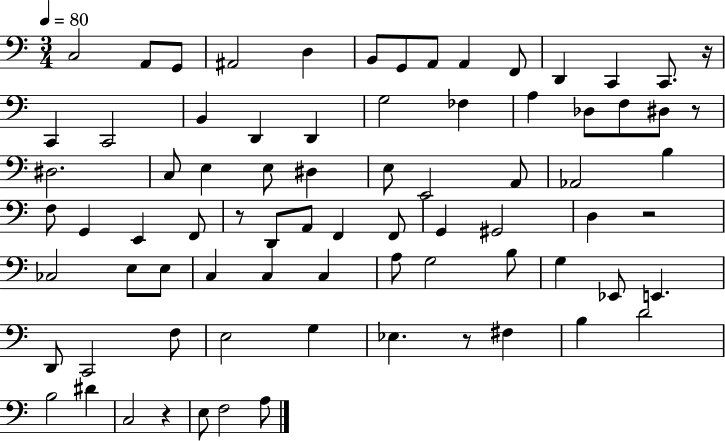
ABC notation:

X:1
T:
M:3/4
L:1/8
Q:1/4=80
K:C clef=bass
C,4 A,, G,, | ^A,,4 D,2 | B,, G,, A,, A,,2 F,, | D,,2 C,,2 C,,3/2 z/2 |
C,,2 C,,4 | B,,2 D,,2 D,,2 | G,4 _F,2 | A,2 _D, F, ^D, z |
^D,6 | C, E,2 E, ^D,2 | E, E,,4 A,, | _A,,4 B,2 |
F, G,,2 E,,2 F,, | z D,, A,, F,,2 F,, | G,,2 ^G,,4 | D,2 z4 |
_C,4 E, E, | C,2 C,2 C,2 | A, G,4 B, | G,2 _E,, =E,,3 |
D,, C,,4 F, | E,4 G,2 | _E,3 z ^F,2 | B,2 D4 |
B,4 ^D2 | C,4 z2 | E, F,4 A, |]